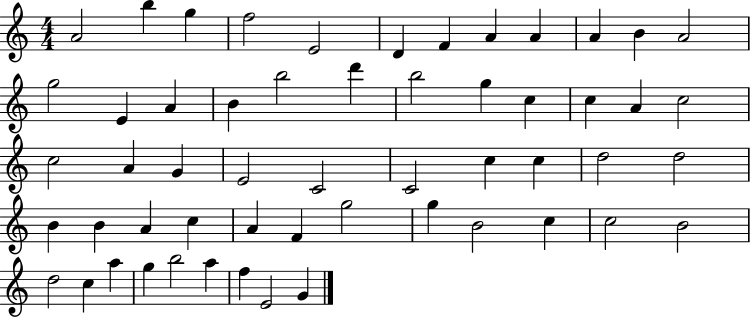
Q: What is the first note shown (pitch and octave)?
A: A4